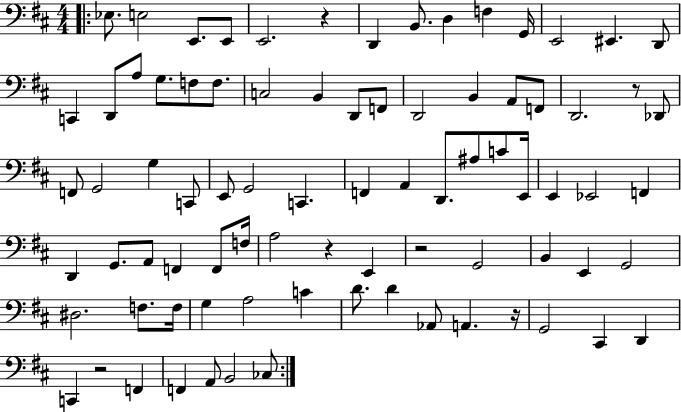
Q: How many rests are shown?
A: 6